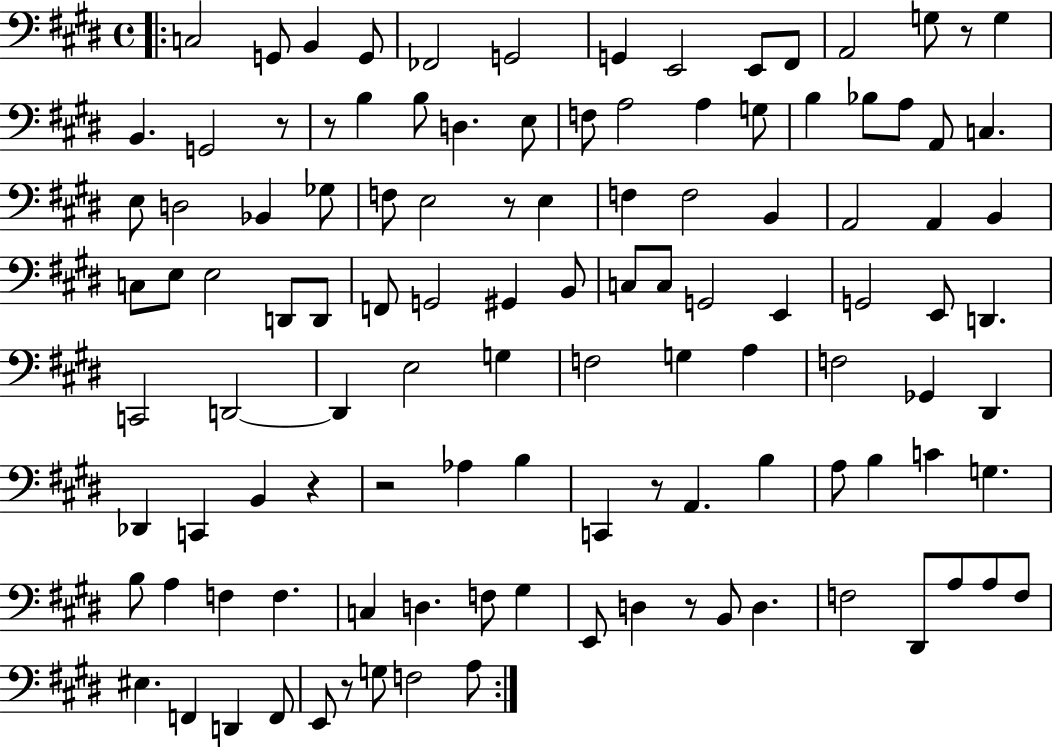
C3/h G2/e B2/q G2/e Fb2/h G2/h G2/q E2/h E2/e F#2/e A2/h G3/e R/e G3/q B2/q. G2/h R/e R/e B3/q B3/e D3/q. E3/e F3/e A3/h A3/q G3/e B3/q Bb3/e A3/e A2/e C3/q. E3/e D3/h Bb2/q Gb3/e F3/e E3/h R/e E3/q F3/q F3/h B2/q A2/h A2/q B2/q C3/e E3/e E3/h D2/e D2/e F2/e G2/h G#2/q B2/e C3/e C3/e G2/h E2/q G2/h E2/e D2/q. C2/h D2/h D2/q E3/h G3/q F3/h G3/q A3/q F3/h Gb2/q D#2/q Db2/q C2/q B2/q R/q R/h Ab3/q B3/q C2/q R/e A2/q. B3/q A3/e B3/q C4/q G3/q. B3/e A3/q F3/q F3/q. C3/q D3/q. F3/e G#3/q E2/e D3/q R/e B2/e D3/q. F3/h D#2/e A3/e A3/e F3/e E#3/q. F2/q D2/q F2/e E2/e R/e G3/e F3/h A3/e